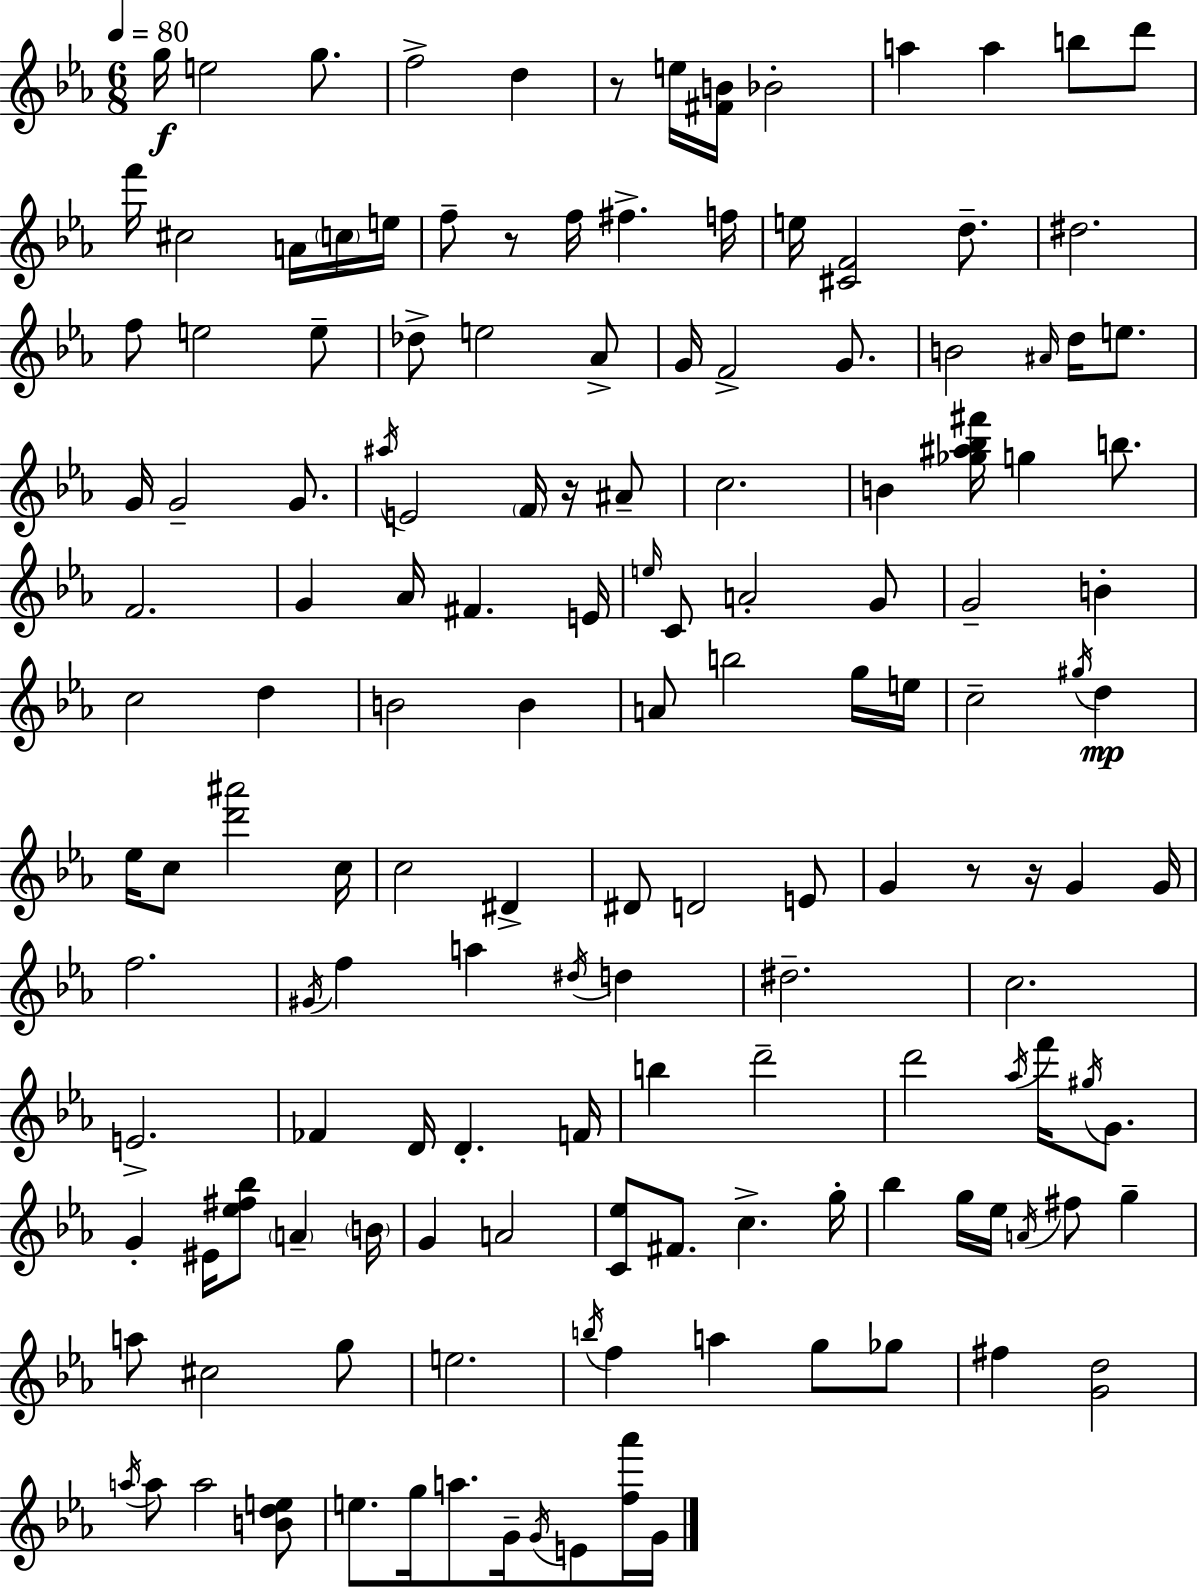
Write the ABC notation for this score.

X:1
T:
M:6/8
L:1/8
Q:1/4=80
K:Cm
!f!g/2 =e4 g3/2 | !accent!f4 d2 | z =e/2 [^F=B]/2 ._B4 | =a2 =a2 =b d' |
f'/2 ^c4 =A/2 =c/2 =e/2 | !tenuto!f z f/2 !accent!^f3 =f/2 | =e/2 [^CF]4 !tenuto!d3/2 | ^d6 |
f =e4 !tenuto!=e | !accent!_d =e4 !accent!A | G/2 !accent!F4 G3/2 | =B4 {^A/2} d/2 =e3/2 |
G/2 !tenuto!G4 G3/2 | {/^a/2} =E4 F/2 z/2 !tenuto!^A | c6 | =B2 [_g^a_b^f']/2 =g2 =b3/2 |
F6 | G2 A/2 ^F3 =E/2 | {=e/2} C .=A4 G | !tenuto!G4 .=B2 |
c4 d2 | =B4 =B2 | =A =b4 g/2 =e/2 | !tenuto!c4 {/^g/2} !mp!d2 |
e/2 c [d'^a']4 c/2 | c4 !accent!^D2 | ^D =D4 =E | G2 z z/2 G2 G/2 |
f6 | {/^G/2} f2 =a2 {/^d/2} =d2 | !tenuto!^d6 | c6 |
!accent!=E6 | _F2 D/2 .D3 =F/2 | =b2 !tenuto!d'4 | d'4 {/a/2} f'/2 {/^g/2} =G3/2 |
.G2 ^E/2 [_e^fb] !tenuto!=A2 =B/2 | G2 =A4 | [Ce] ^F3/2 !accent!c3 .g/2 | b2 g/2 e/2 {/=A/2} ^f !tenuto!g2 |
=a ^c4 g | =e6 | {/=b/2} f2 =a2 g _g | ^f2 [Gd]4 |
{/=a/2} =a =a4 [=Bd=e] | =e3/2 g/2 =a3/2 !tenuto!G/2 {/G/2} =E [f_a']/2 G/2 |]